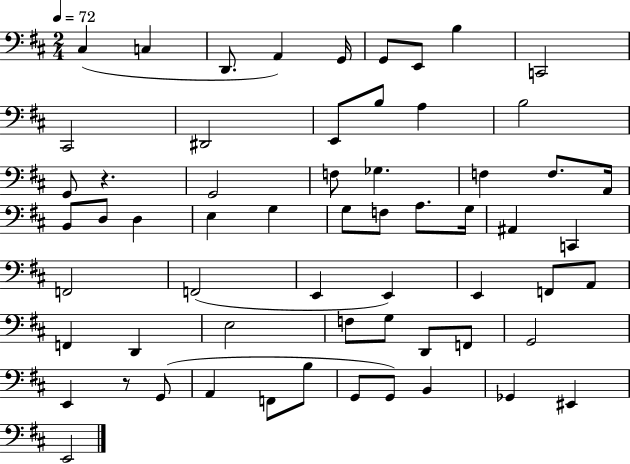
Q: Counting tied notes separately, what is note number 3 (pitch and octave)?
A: D2